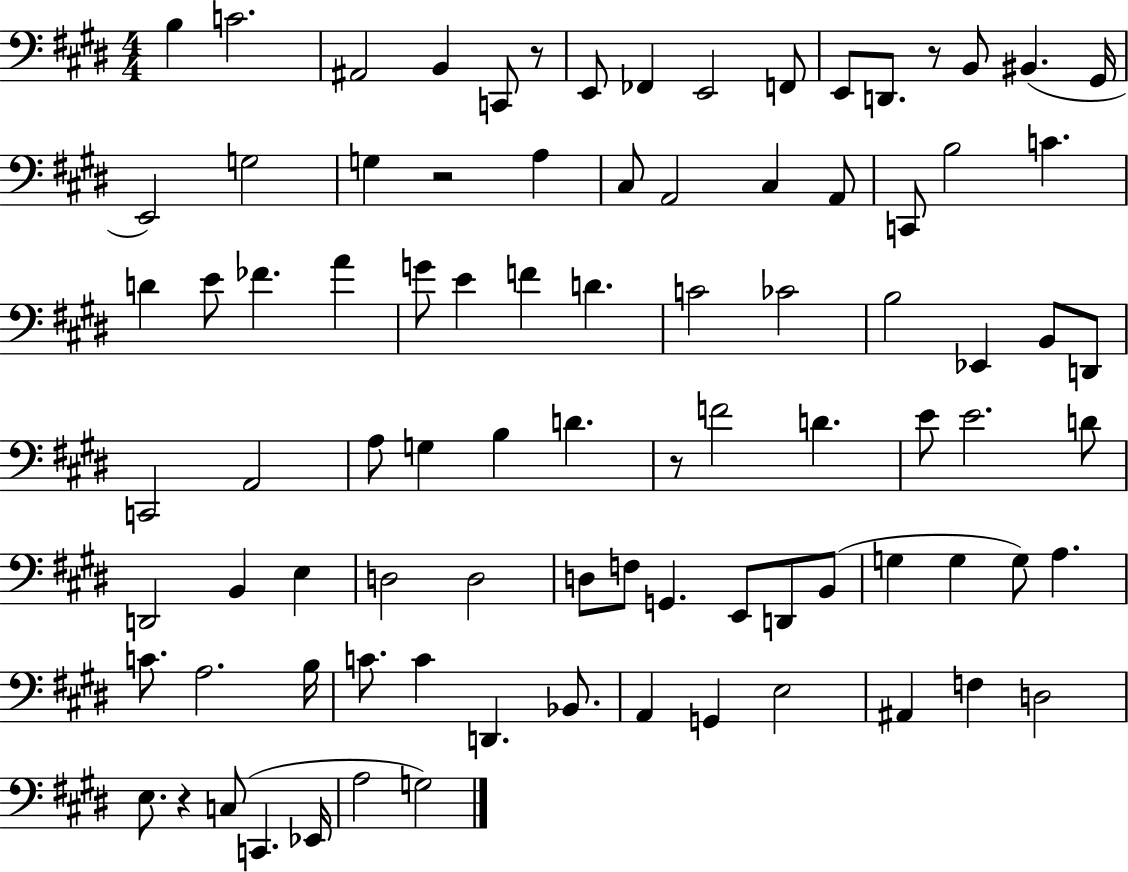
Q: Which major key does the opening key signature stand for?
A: E major